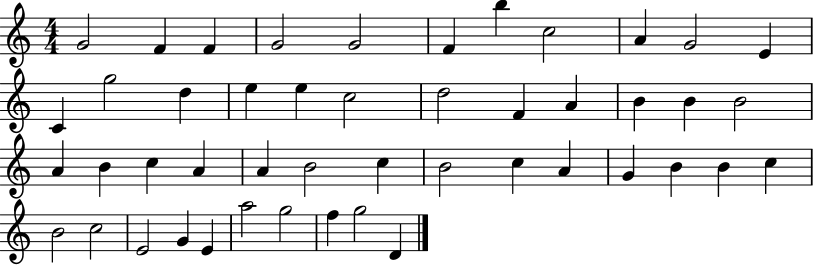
{
  \clef treble
  \numericTimeSignature
  \time 4/4
  \key c \major
  g'2 f'4 f'4 | g'2 g'2 | f'4 b''4 c''2 | a'4 g'2 e'4 | \break c'4 g''2 d''4 | e''4 e''4 c''2 | d''2 f'4 a'4 | b'4 b'4 b'2 | \break a'4 b'4 c''4 a'4 | a'4 b'2 c''4 | b'2 c''4 a'4 | g'4 b'4 b'4 c''4 | \break b'2 c''2 | e'2 g'4 e'4 | a''2 g''2 | f''4 g''2 d'4 | \break \bar "|."
}